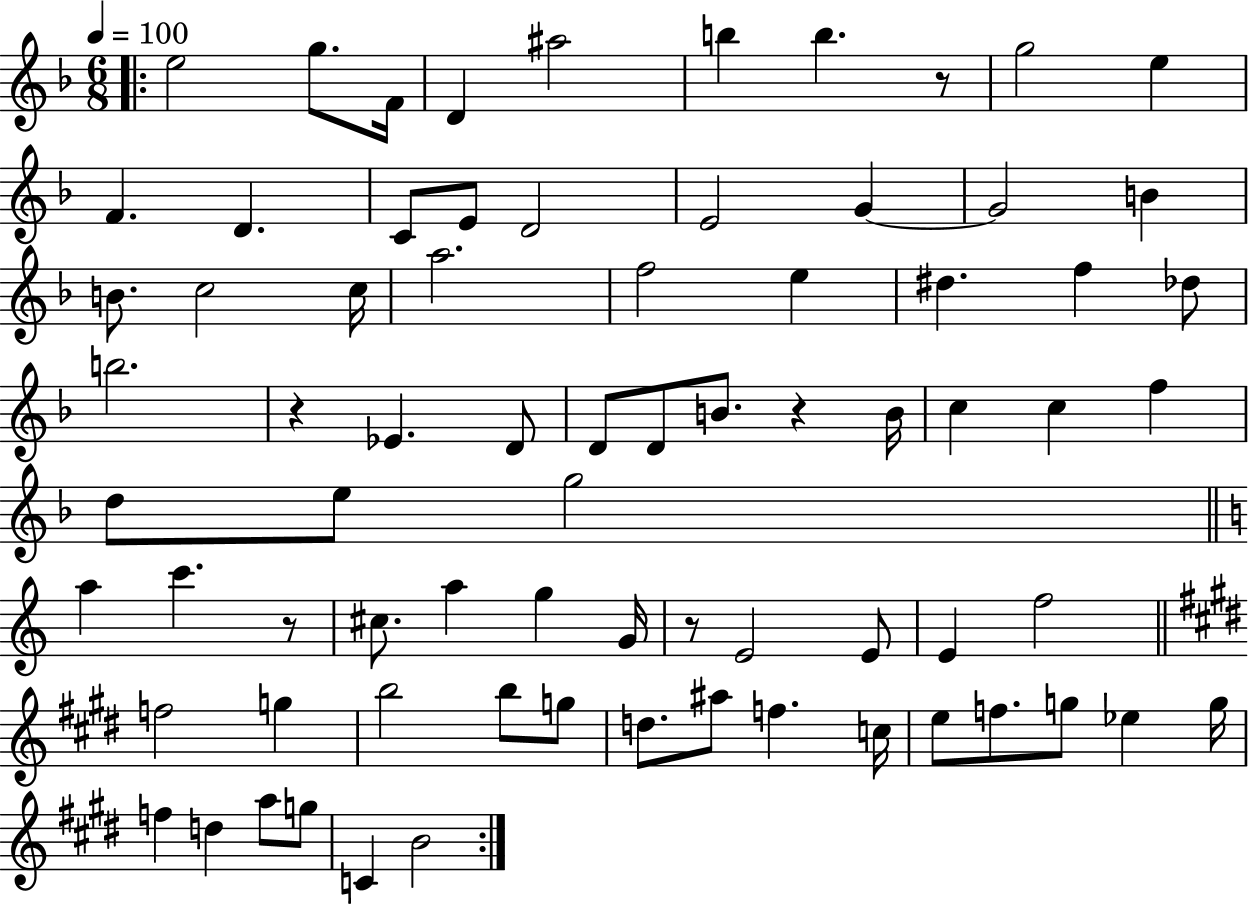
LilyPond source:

{
  \clef treble
  \numericTimeSignature
  \time 6/8
  \key f \major
  \tempo 4 = 100
  \repeat volta 2 { \bar ".|:" e''2 g''8. f'16 | d'4 ais''2 | b''4 b''4. r8 | g''2 e''4 | \break f'4. d'4. | c'8 e'8 d'2 | e'2 g'4~ | g'2 b'4 | \break b'8. c''2 c''16 | a''2. | f''2 e''4 | dis''4. f''4 des''8 | \break b''2. | r4 ees'4. d'8 | d'8 d'8 b'8. r4 b'16 | c''4 c''4 f''4 | \break d''8 e''8 g''2 | \bar "||" \break \key c \major a''4 c'''4. r8 | cis''8. a''4 g''4 g'16 | r8 e'2 e'8 | e'4 f''2 | \break \bar "||" \break \key e \major f''2 g''4 | b''2 b''8 g''8 | d''8. ais''8 f''4. c''16 | e''8 f''8. g''8 ees''4 g''16 | \break f''4 d''4 a''8 g''8 | c'4 b'2 | }
}